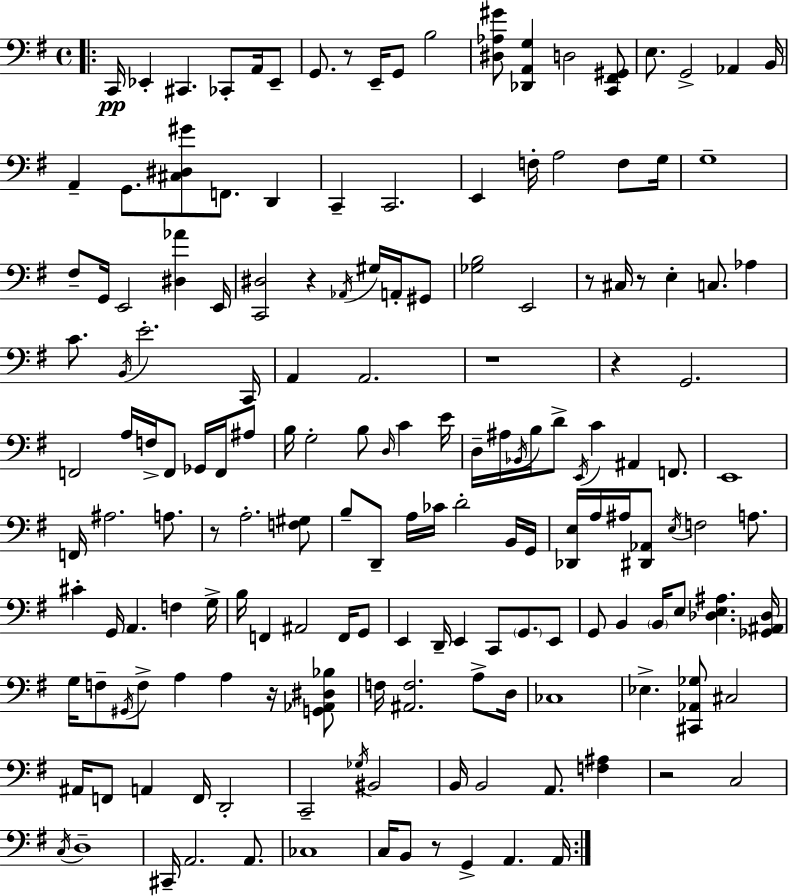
C2/s Eb2/q C#2/q. Cb2/e A2/s Eb2/e G2/e. R/e E2/s G2/e B3/h [D#3,Ab3,G#4]/e [Db2,A2,G3]/q D3/h [C2,F#2,G#2]/e E3/e. G2/h Ab2/q B2/s A2/q G2/e. [C#3,D#3,G#4]/e F2/e. D2/q C2/q C2/h. E2/q F3/s A3/h F3/e G3/s G3/w F#3/e G2/s E2/h [D#3,Ab4]/q E2/s [C2,D#3]/h R/q {Ab2/s} G#3/s A2/s G#2/e [Gb3,B3]/h E2/h R/e C#3/s R/e E3/q C3/e. Ab3/q C4/e. {B2/s} E4/h. C2/s A2/q A2/h. R/w R/q G2/h. F2/h A3/s F3/s F2/e Gb2/s F2/s A#3/e B3/s G3/h B3/e {D3/s} C4/q E4/s D3/s A#3/s {Bb2/s} B3/s D4/e {E2/s} C4/q A#2/q F2/e. E2/w F2/s A#3/h. A3/e. R/e A3/h. [F3,G#3]/e B3/e D2/e A3/s Cb4/s D4/h B2/s G2/s [Db2,E3]/s A3/s A#3/s [D#2,Ab2]/e {E3/s} F3/h A3/e. C#4/q G2/s A2/q. F3/q G3/s B3/s F2/q A#2/h F2/s G2/e E2/q D2/s E2/q C2/e G2/e. E2/e G2/e B2/q B2/s E3/e [Db3,E3,A#3]/q. [Gb2,A#2,Db3]/s G3/s F3/e {G#2/s} F3/e A3/q A3/q R/s [G2,Ab2,D#3,Bb3]/e F3/s [A#2,F3]/h. A3/e D3/s Cb3/w Eb3/q. [C#2,Ab2,Gb3]/e C#3/h A#2/s F2/e A2/q F2/s D2/h C2/h {Gb3/s} B#2/h B2/s B2/h A2/e. [F3,A#3]/q R/h C3/h {C3/s} D3/w C#2/s A2/h. A2/e. Cb3/w C3/s B2/e R/e G2/q A2/q. A2/s